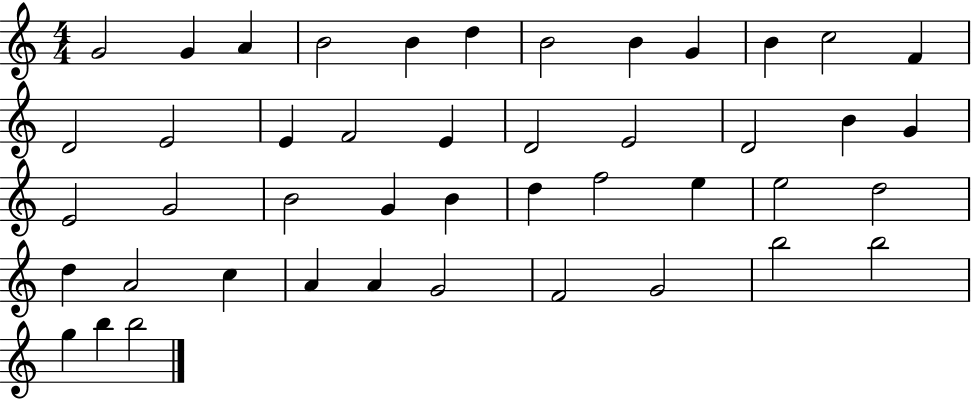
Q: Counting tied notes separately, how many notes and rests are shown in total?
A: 45